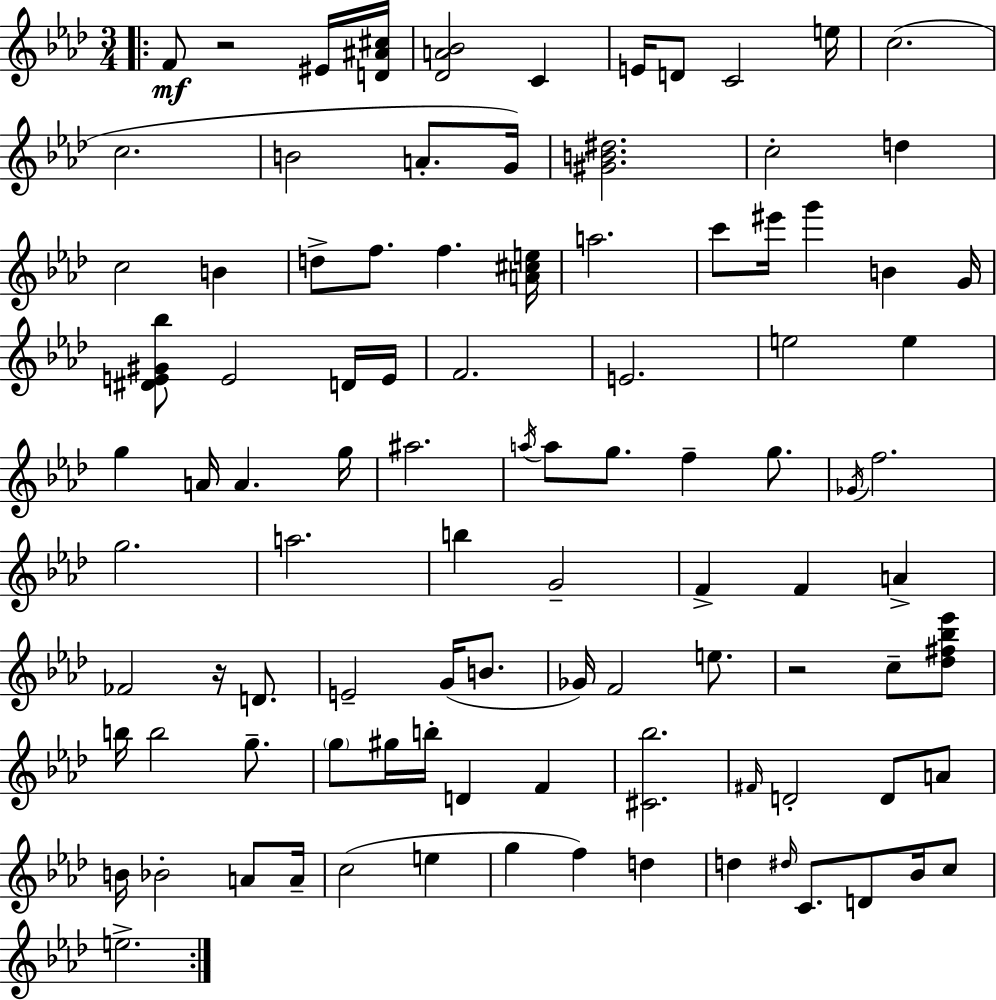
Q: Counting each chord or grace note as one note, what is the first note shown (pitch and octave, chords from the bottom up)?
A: F4